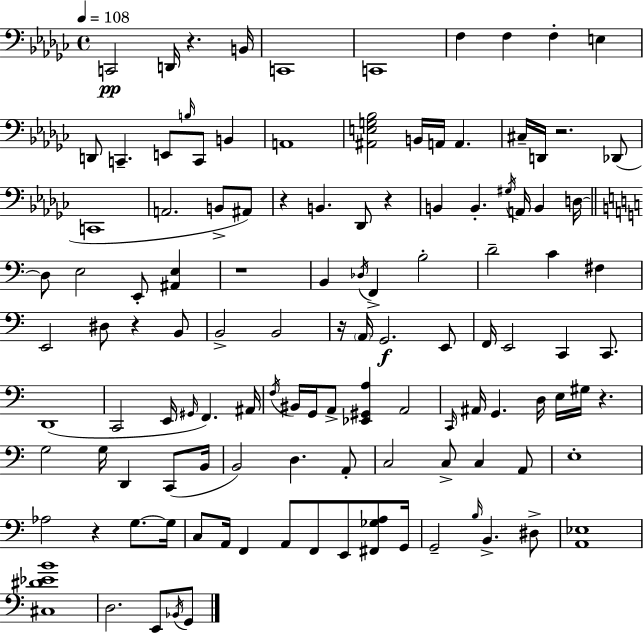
C2/h D2/s R/q. B2/s C2/w C2/w F3/q F3/q F3/q E3/q D2/e C2/q. E2/e {B3/s} C2/e B2/q A2/w [A#2,E3,G3,Bb3]/h B2/s A2/s A2/q. C#3/s D2/s R/h. Db2/e C2/w A2/h. B2/e A#2/e R/q B2/q. Db2/e R/q B2/q B2/q. {G#3/s} A2/s B2/q D3/s D3/e E3/h E2/e [A#2,E3]/q R/w B2/q {Db3/s} F2/q B3/h D4/h C4/q F#3/q E2/h D#3/e R/q B2/e B2/h B2/h R/s A2/s G2/h. E2/e F2/s E2/h C2/q C2/e. D2/w C2/h E2/s {G#2/s} F2/q. A#2/s {F3/s} B#2/s G2/s A2/e [Eb2,G#2,A3]/q A2/h {C2/s} A#2/s G2/q. D3/s E3/s G#3/s R/q. G3/h G3/s D2/q C2/e B2/s B2/h D3/q. A2/e C3/h C3/e C3/q A2/e E3/w Ab3/h R/q G3/e. G3/s C3/e A2/s F2/q A2/e F2/e E2/e [F#2,Gb3,A3]/e G2/s G2/h {B3/s} B2/q. D#3/e [A2,Eb3]/w [C#3,D#4,Eb4,B4]/w D3/h. E2/e {Bb2/s} G2/e